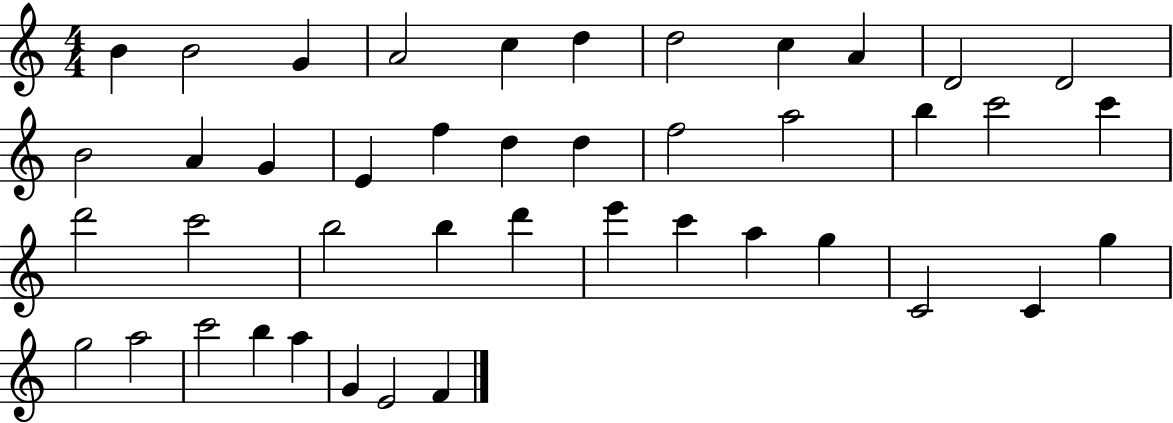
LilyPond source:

{
  \clef treble
  \numericTimeSignature
  \time 4/4
  \key c \major
  b'4 b'2 g'4 | a'2 c''4 d''4 | d''2 c''4 a'4 | d'2 d'2 | \break b'2 a'4 g'4 | e'4 f''4 d''4 d''4 | f''2 a''2 | b''4 c'''2 c'''4 | \break d'''2 c'''2 | b''2 b''4 d'''4 | e'''4 c'''4 a''4 g''4 | c'2 c'4 g''4 | \break g''2 a''2 | c'''2 b''4 a''4 | g'4 e'2 f'4 | \bar "|."
}